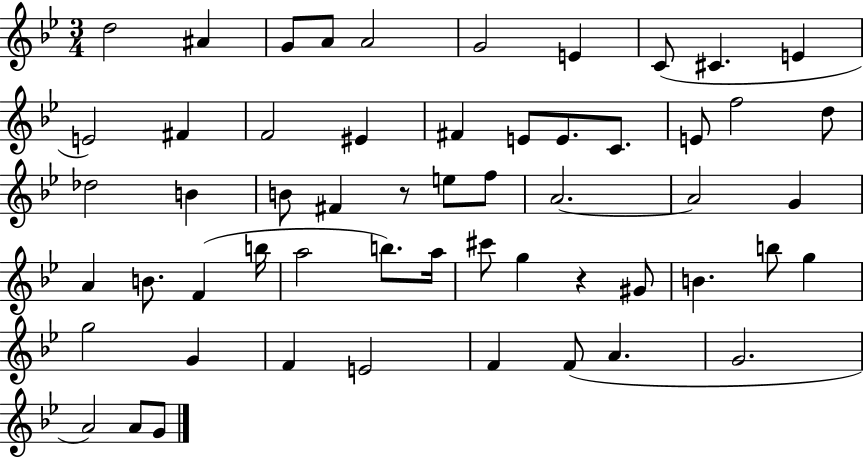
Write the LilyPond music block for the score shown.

{
  \clef treble
  \numericTimeSignature
  \time 3/4
  \key bes \major
  d''2 ais'4 | g'8 a'8 a'2 | g'2 e'4 | c'8( cis'4. e'4 | \break e'2) fis'4 | f'2 eis'4 | fis'4 e'8 e'8. c'8. | e'8 f''2 d''8 | \break des''2 b'4 | b'8 fis'4 r8 e''8 f''8 | a'2.~ | a'2 g'4 | \break a'4 b'8. f'4( b''16 | a''2 b''8.) a''16 | cis'''8 g''4 r4 gis'8 | b'4. b''8 g''4 | \break g''2 g'4 | f'4 e'2 | f'4 f'8( a'4. | g'2. | \break a'2) a'8 g'8 | \bar "|."
}